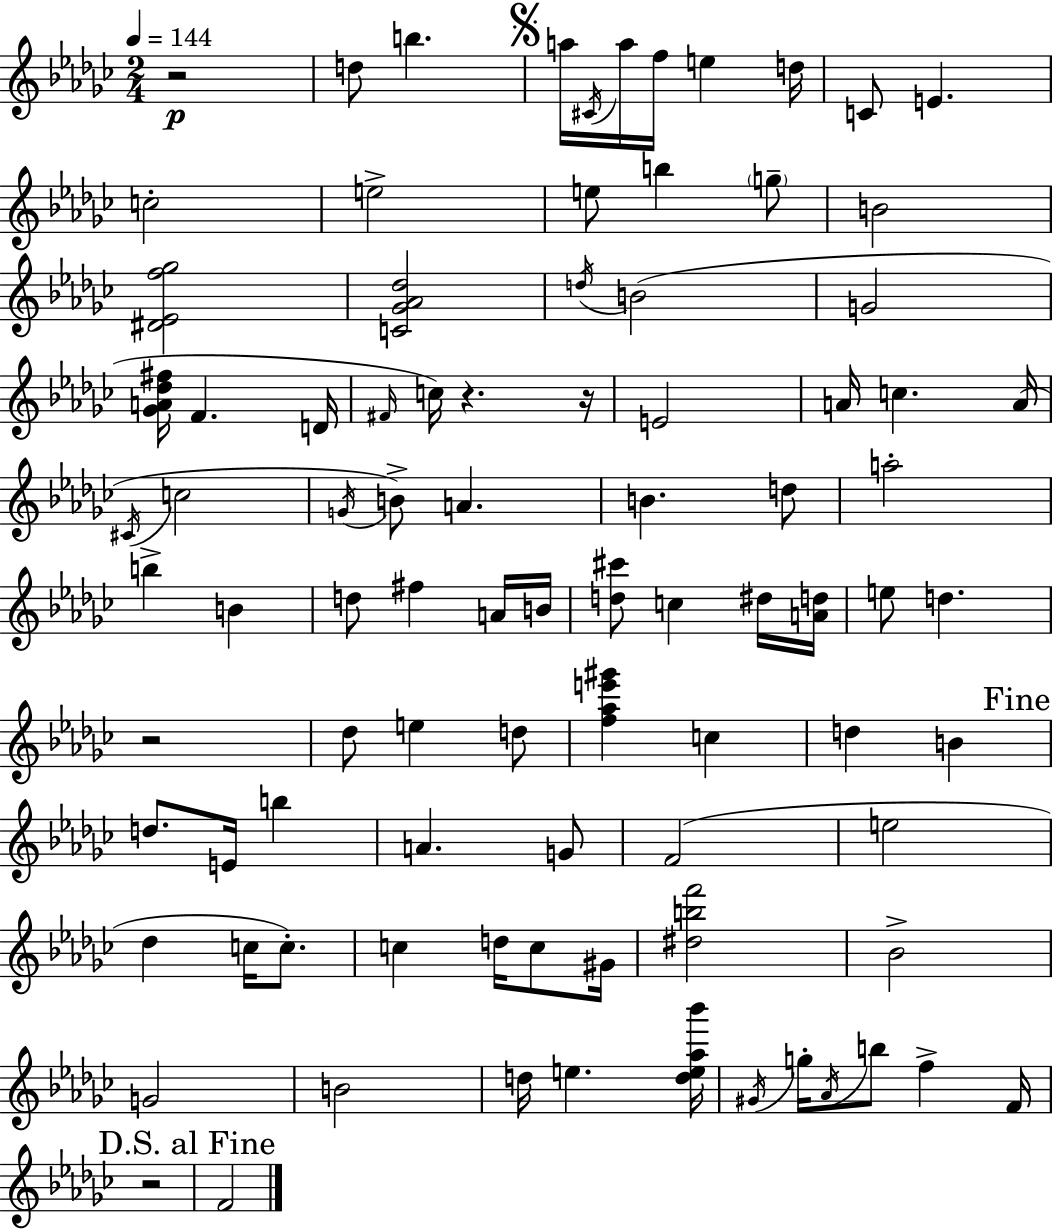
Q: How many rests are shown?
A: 5